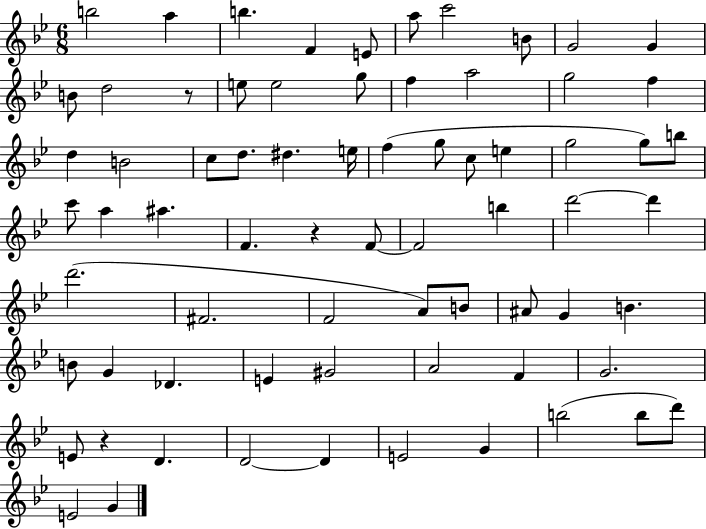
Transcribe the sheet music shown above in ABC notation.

X:1
T:
M:6/8
L:1/8
K:Bb
=b4 a2 | =b3 F2 =E | a c'4 =B | G4 G2 |
=B d4 z | =e =e4 g | f2 a4 | g4 f2 |
d2 =B4 | c d3/2 ^d3 =e/2 | (f2 g c =e2 | g4 g) =b |
c' a2 ^a3 | F3 z2 F- | F4 =b2 | d'4- d'2 |
(d'6 | ^F6 | F4 A) =B | ^A G2 =B3 |
=B G2 _D3 | =E2 ^G4 | A4 F2 | G6 |
=E z2 D3 | D4- D2 | =E4 G2 | (=b4 =b d') |
=E4 G2 |]